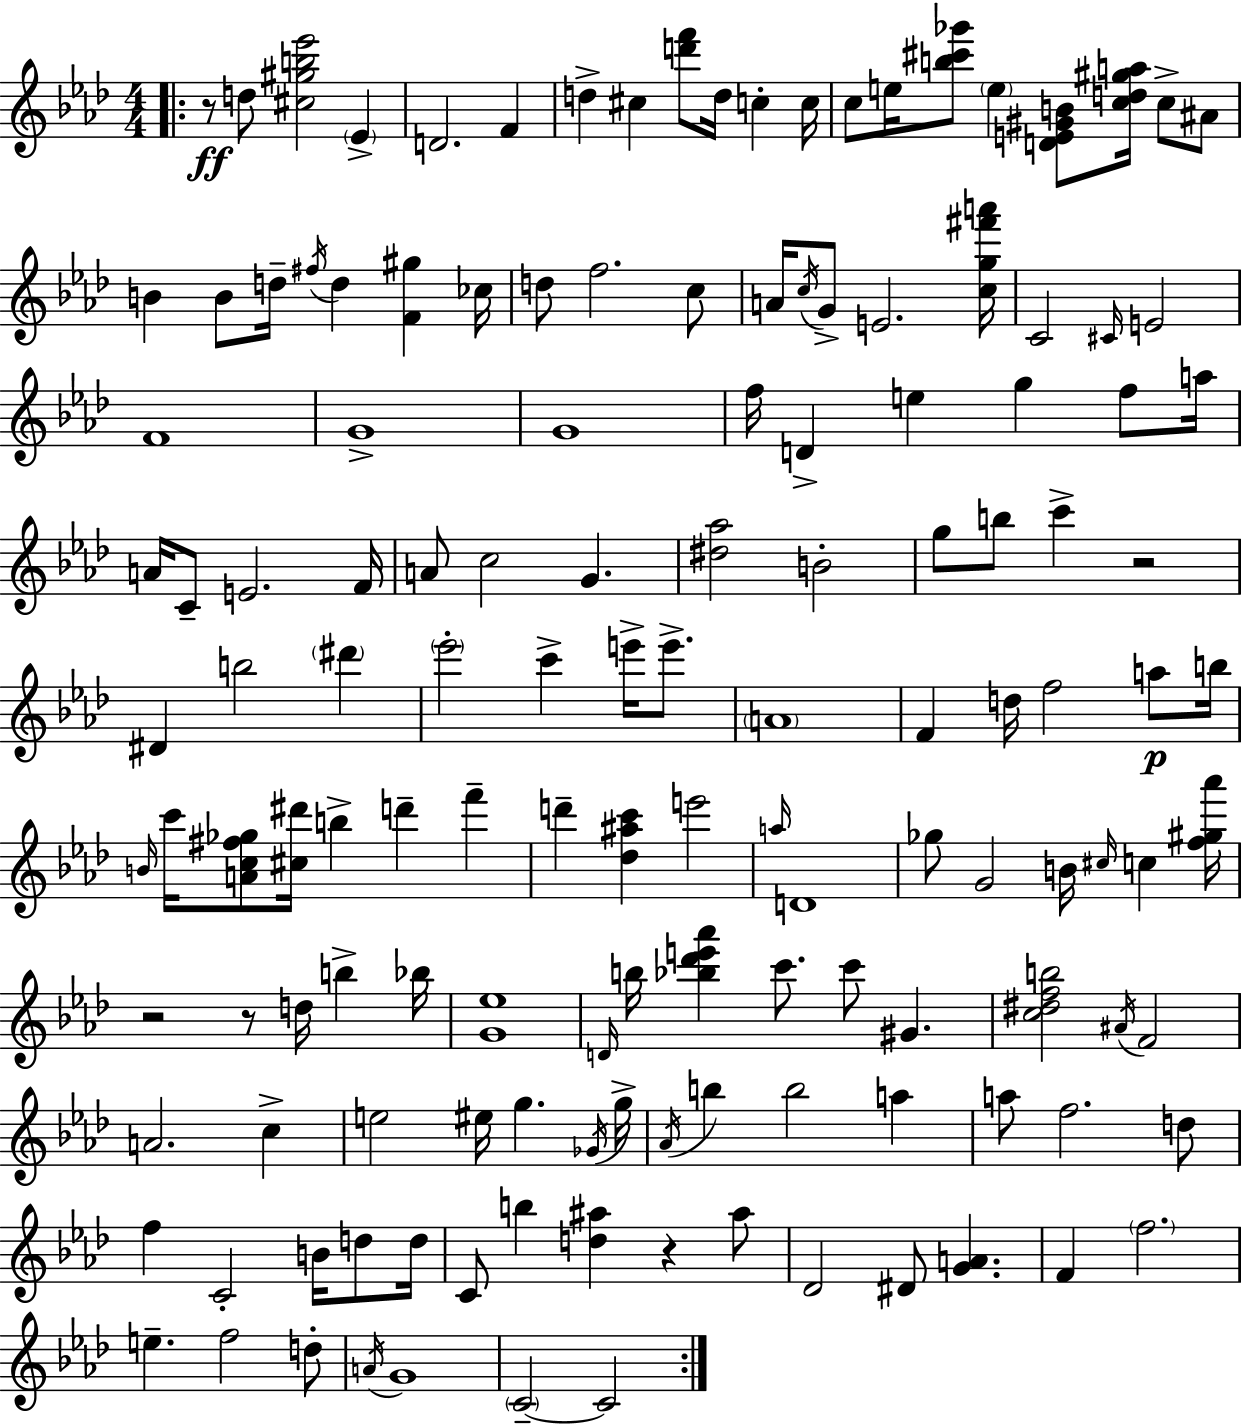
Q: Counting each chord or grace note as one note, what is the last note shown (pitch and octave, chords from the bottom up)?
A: C4